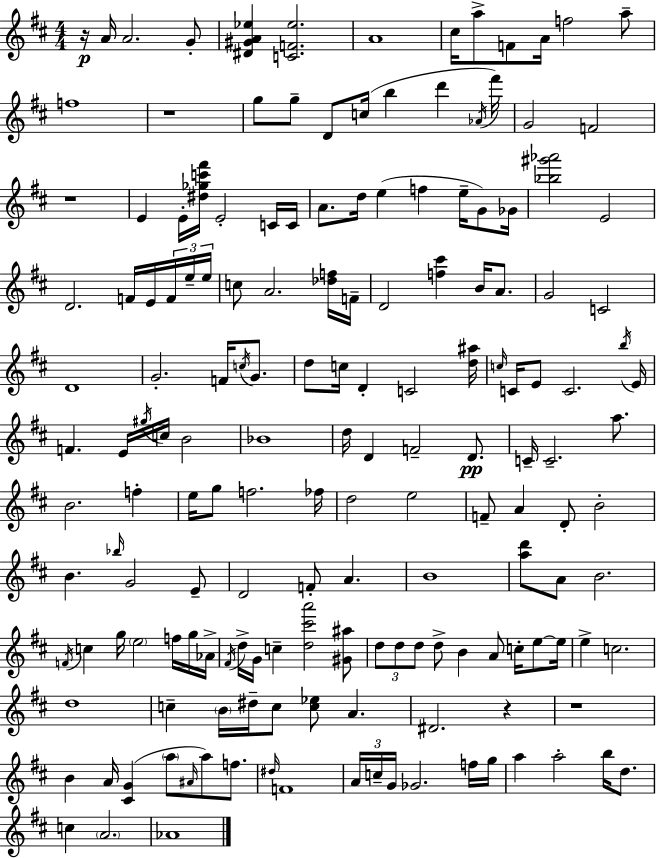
R/s A4/s A4/h. G4/e [D#4,G#4,A4,Eb5]/q [C4,F4,Eb5]/h. A4/w C#5/s A5/e F4/e A4/s F5/h A5/e F5/w R/w G5/e G5/e D4/e C5/s B5/q D6/q {Ab4/s} F#6/s G4/h F4/h R/w E4/q E4/s [D#5,Gb5,C6,F#6]/s E4/h C4/s C4/s A4/e. D5/s E5/q F5/q E5/s G4/e Gb4/s [Bb5,G#6,Ab6]/h E4/h D4/h. F4/s E4/s 3(F4/s E5/s E5/s) C5/e A4/h. [Db5,F5]/s F4/s D4/h [F5,C#6]/q B4/s A4/e. G4/h C4/h D4/w G4/h. F4/s {C5/s} G4/e. D5/e C5/s D4/q C4/h [D5,A#5]/s {C5/s} C4/s E4/e C4/h. {B5/s} E4/s F4/q. E4/s {G#5/s} C5/s B4/h Bb4/w D5/s D4/q F4/h D4/e. C4/s C4/h. A5/e. B4/h. F5/q E5/s G5/e F5/h. Fb5/s D5/h E5/h F4/e A4/q D4/e B4/h B4/q. {Bb5/s} G4/h E4/e D4/h F4/e A4/q. B4/w [A5,D6]/e A4/e B4/h. {F4/s} C5/q G5/s E5/h F5/s G5/s Ab4/s {F#4/s} D5/s G4/s C5/q [D5,C#6,A6]/h [G#4,A#5]/e 3(D5/e D5/e D5/e) D5/e B4/q A4/e C5/s E5/e E5/s E5/q C5/h. D5/w C5/q B4/s D#5/s C5/e [C5,Eb5]/e A4/q. D#4/h. R/q R/w B4/q A4/s [C#4,G4]/q A5/e {A#4/s} A5/e F5/e. {D#5/s} F4/w 3(A4/s C5/s G4/s) Gb4/h. F5/s G5/s A5/q A5/h B5/s D5/e. C5/q A4/h. Ab4/w